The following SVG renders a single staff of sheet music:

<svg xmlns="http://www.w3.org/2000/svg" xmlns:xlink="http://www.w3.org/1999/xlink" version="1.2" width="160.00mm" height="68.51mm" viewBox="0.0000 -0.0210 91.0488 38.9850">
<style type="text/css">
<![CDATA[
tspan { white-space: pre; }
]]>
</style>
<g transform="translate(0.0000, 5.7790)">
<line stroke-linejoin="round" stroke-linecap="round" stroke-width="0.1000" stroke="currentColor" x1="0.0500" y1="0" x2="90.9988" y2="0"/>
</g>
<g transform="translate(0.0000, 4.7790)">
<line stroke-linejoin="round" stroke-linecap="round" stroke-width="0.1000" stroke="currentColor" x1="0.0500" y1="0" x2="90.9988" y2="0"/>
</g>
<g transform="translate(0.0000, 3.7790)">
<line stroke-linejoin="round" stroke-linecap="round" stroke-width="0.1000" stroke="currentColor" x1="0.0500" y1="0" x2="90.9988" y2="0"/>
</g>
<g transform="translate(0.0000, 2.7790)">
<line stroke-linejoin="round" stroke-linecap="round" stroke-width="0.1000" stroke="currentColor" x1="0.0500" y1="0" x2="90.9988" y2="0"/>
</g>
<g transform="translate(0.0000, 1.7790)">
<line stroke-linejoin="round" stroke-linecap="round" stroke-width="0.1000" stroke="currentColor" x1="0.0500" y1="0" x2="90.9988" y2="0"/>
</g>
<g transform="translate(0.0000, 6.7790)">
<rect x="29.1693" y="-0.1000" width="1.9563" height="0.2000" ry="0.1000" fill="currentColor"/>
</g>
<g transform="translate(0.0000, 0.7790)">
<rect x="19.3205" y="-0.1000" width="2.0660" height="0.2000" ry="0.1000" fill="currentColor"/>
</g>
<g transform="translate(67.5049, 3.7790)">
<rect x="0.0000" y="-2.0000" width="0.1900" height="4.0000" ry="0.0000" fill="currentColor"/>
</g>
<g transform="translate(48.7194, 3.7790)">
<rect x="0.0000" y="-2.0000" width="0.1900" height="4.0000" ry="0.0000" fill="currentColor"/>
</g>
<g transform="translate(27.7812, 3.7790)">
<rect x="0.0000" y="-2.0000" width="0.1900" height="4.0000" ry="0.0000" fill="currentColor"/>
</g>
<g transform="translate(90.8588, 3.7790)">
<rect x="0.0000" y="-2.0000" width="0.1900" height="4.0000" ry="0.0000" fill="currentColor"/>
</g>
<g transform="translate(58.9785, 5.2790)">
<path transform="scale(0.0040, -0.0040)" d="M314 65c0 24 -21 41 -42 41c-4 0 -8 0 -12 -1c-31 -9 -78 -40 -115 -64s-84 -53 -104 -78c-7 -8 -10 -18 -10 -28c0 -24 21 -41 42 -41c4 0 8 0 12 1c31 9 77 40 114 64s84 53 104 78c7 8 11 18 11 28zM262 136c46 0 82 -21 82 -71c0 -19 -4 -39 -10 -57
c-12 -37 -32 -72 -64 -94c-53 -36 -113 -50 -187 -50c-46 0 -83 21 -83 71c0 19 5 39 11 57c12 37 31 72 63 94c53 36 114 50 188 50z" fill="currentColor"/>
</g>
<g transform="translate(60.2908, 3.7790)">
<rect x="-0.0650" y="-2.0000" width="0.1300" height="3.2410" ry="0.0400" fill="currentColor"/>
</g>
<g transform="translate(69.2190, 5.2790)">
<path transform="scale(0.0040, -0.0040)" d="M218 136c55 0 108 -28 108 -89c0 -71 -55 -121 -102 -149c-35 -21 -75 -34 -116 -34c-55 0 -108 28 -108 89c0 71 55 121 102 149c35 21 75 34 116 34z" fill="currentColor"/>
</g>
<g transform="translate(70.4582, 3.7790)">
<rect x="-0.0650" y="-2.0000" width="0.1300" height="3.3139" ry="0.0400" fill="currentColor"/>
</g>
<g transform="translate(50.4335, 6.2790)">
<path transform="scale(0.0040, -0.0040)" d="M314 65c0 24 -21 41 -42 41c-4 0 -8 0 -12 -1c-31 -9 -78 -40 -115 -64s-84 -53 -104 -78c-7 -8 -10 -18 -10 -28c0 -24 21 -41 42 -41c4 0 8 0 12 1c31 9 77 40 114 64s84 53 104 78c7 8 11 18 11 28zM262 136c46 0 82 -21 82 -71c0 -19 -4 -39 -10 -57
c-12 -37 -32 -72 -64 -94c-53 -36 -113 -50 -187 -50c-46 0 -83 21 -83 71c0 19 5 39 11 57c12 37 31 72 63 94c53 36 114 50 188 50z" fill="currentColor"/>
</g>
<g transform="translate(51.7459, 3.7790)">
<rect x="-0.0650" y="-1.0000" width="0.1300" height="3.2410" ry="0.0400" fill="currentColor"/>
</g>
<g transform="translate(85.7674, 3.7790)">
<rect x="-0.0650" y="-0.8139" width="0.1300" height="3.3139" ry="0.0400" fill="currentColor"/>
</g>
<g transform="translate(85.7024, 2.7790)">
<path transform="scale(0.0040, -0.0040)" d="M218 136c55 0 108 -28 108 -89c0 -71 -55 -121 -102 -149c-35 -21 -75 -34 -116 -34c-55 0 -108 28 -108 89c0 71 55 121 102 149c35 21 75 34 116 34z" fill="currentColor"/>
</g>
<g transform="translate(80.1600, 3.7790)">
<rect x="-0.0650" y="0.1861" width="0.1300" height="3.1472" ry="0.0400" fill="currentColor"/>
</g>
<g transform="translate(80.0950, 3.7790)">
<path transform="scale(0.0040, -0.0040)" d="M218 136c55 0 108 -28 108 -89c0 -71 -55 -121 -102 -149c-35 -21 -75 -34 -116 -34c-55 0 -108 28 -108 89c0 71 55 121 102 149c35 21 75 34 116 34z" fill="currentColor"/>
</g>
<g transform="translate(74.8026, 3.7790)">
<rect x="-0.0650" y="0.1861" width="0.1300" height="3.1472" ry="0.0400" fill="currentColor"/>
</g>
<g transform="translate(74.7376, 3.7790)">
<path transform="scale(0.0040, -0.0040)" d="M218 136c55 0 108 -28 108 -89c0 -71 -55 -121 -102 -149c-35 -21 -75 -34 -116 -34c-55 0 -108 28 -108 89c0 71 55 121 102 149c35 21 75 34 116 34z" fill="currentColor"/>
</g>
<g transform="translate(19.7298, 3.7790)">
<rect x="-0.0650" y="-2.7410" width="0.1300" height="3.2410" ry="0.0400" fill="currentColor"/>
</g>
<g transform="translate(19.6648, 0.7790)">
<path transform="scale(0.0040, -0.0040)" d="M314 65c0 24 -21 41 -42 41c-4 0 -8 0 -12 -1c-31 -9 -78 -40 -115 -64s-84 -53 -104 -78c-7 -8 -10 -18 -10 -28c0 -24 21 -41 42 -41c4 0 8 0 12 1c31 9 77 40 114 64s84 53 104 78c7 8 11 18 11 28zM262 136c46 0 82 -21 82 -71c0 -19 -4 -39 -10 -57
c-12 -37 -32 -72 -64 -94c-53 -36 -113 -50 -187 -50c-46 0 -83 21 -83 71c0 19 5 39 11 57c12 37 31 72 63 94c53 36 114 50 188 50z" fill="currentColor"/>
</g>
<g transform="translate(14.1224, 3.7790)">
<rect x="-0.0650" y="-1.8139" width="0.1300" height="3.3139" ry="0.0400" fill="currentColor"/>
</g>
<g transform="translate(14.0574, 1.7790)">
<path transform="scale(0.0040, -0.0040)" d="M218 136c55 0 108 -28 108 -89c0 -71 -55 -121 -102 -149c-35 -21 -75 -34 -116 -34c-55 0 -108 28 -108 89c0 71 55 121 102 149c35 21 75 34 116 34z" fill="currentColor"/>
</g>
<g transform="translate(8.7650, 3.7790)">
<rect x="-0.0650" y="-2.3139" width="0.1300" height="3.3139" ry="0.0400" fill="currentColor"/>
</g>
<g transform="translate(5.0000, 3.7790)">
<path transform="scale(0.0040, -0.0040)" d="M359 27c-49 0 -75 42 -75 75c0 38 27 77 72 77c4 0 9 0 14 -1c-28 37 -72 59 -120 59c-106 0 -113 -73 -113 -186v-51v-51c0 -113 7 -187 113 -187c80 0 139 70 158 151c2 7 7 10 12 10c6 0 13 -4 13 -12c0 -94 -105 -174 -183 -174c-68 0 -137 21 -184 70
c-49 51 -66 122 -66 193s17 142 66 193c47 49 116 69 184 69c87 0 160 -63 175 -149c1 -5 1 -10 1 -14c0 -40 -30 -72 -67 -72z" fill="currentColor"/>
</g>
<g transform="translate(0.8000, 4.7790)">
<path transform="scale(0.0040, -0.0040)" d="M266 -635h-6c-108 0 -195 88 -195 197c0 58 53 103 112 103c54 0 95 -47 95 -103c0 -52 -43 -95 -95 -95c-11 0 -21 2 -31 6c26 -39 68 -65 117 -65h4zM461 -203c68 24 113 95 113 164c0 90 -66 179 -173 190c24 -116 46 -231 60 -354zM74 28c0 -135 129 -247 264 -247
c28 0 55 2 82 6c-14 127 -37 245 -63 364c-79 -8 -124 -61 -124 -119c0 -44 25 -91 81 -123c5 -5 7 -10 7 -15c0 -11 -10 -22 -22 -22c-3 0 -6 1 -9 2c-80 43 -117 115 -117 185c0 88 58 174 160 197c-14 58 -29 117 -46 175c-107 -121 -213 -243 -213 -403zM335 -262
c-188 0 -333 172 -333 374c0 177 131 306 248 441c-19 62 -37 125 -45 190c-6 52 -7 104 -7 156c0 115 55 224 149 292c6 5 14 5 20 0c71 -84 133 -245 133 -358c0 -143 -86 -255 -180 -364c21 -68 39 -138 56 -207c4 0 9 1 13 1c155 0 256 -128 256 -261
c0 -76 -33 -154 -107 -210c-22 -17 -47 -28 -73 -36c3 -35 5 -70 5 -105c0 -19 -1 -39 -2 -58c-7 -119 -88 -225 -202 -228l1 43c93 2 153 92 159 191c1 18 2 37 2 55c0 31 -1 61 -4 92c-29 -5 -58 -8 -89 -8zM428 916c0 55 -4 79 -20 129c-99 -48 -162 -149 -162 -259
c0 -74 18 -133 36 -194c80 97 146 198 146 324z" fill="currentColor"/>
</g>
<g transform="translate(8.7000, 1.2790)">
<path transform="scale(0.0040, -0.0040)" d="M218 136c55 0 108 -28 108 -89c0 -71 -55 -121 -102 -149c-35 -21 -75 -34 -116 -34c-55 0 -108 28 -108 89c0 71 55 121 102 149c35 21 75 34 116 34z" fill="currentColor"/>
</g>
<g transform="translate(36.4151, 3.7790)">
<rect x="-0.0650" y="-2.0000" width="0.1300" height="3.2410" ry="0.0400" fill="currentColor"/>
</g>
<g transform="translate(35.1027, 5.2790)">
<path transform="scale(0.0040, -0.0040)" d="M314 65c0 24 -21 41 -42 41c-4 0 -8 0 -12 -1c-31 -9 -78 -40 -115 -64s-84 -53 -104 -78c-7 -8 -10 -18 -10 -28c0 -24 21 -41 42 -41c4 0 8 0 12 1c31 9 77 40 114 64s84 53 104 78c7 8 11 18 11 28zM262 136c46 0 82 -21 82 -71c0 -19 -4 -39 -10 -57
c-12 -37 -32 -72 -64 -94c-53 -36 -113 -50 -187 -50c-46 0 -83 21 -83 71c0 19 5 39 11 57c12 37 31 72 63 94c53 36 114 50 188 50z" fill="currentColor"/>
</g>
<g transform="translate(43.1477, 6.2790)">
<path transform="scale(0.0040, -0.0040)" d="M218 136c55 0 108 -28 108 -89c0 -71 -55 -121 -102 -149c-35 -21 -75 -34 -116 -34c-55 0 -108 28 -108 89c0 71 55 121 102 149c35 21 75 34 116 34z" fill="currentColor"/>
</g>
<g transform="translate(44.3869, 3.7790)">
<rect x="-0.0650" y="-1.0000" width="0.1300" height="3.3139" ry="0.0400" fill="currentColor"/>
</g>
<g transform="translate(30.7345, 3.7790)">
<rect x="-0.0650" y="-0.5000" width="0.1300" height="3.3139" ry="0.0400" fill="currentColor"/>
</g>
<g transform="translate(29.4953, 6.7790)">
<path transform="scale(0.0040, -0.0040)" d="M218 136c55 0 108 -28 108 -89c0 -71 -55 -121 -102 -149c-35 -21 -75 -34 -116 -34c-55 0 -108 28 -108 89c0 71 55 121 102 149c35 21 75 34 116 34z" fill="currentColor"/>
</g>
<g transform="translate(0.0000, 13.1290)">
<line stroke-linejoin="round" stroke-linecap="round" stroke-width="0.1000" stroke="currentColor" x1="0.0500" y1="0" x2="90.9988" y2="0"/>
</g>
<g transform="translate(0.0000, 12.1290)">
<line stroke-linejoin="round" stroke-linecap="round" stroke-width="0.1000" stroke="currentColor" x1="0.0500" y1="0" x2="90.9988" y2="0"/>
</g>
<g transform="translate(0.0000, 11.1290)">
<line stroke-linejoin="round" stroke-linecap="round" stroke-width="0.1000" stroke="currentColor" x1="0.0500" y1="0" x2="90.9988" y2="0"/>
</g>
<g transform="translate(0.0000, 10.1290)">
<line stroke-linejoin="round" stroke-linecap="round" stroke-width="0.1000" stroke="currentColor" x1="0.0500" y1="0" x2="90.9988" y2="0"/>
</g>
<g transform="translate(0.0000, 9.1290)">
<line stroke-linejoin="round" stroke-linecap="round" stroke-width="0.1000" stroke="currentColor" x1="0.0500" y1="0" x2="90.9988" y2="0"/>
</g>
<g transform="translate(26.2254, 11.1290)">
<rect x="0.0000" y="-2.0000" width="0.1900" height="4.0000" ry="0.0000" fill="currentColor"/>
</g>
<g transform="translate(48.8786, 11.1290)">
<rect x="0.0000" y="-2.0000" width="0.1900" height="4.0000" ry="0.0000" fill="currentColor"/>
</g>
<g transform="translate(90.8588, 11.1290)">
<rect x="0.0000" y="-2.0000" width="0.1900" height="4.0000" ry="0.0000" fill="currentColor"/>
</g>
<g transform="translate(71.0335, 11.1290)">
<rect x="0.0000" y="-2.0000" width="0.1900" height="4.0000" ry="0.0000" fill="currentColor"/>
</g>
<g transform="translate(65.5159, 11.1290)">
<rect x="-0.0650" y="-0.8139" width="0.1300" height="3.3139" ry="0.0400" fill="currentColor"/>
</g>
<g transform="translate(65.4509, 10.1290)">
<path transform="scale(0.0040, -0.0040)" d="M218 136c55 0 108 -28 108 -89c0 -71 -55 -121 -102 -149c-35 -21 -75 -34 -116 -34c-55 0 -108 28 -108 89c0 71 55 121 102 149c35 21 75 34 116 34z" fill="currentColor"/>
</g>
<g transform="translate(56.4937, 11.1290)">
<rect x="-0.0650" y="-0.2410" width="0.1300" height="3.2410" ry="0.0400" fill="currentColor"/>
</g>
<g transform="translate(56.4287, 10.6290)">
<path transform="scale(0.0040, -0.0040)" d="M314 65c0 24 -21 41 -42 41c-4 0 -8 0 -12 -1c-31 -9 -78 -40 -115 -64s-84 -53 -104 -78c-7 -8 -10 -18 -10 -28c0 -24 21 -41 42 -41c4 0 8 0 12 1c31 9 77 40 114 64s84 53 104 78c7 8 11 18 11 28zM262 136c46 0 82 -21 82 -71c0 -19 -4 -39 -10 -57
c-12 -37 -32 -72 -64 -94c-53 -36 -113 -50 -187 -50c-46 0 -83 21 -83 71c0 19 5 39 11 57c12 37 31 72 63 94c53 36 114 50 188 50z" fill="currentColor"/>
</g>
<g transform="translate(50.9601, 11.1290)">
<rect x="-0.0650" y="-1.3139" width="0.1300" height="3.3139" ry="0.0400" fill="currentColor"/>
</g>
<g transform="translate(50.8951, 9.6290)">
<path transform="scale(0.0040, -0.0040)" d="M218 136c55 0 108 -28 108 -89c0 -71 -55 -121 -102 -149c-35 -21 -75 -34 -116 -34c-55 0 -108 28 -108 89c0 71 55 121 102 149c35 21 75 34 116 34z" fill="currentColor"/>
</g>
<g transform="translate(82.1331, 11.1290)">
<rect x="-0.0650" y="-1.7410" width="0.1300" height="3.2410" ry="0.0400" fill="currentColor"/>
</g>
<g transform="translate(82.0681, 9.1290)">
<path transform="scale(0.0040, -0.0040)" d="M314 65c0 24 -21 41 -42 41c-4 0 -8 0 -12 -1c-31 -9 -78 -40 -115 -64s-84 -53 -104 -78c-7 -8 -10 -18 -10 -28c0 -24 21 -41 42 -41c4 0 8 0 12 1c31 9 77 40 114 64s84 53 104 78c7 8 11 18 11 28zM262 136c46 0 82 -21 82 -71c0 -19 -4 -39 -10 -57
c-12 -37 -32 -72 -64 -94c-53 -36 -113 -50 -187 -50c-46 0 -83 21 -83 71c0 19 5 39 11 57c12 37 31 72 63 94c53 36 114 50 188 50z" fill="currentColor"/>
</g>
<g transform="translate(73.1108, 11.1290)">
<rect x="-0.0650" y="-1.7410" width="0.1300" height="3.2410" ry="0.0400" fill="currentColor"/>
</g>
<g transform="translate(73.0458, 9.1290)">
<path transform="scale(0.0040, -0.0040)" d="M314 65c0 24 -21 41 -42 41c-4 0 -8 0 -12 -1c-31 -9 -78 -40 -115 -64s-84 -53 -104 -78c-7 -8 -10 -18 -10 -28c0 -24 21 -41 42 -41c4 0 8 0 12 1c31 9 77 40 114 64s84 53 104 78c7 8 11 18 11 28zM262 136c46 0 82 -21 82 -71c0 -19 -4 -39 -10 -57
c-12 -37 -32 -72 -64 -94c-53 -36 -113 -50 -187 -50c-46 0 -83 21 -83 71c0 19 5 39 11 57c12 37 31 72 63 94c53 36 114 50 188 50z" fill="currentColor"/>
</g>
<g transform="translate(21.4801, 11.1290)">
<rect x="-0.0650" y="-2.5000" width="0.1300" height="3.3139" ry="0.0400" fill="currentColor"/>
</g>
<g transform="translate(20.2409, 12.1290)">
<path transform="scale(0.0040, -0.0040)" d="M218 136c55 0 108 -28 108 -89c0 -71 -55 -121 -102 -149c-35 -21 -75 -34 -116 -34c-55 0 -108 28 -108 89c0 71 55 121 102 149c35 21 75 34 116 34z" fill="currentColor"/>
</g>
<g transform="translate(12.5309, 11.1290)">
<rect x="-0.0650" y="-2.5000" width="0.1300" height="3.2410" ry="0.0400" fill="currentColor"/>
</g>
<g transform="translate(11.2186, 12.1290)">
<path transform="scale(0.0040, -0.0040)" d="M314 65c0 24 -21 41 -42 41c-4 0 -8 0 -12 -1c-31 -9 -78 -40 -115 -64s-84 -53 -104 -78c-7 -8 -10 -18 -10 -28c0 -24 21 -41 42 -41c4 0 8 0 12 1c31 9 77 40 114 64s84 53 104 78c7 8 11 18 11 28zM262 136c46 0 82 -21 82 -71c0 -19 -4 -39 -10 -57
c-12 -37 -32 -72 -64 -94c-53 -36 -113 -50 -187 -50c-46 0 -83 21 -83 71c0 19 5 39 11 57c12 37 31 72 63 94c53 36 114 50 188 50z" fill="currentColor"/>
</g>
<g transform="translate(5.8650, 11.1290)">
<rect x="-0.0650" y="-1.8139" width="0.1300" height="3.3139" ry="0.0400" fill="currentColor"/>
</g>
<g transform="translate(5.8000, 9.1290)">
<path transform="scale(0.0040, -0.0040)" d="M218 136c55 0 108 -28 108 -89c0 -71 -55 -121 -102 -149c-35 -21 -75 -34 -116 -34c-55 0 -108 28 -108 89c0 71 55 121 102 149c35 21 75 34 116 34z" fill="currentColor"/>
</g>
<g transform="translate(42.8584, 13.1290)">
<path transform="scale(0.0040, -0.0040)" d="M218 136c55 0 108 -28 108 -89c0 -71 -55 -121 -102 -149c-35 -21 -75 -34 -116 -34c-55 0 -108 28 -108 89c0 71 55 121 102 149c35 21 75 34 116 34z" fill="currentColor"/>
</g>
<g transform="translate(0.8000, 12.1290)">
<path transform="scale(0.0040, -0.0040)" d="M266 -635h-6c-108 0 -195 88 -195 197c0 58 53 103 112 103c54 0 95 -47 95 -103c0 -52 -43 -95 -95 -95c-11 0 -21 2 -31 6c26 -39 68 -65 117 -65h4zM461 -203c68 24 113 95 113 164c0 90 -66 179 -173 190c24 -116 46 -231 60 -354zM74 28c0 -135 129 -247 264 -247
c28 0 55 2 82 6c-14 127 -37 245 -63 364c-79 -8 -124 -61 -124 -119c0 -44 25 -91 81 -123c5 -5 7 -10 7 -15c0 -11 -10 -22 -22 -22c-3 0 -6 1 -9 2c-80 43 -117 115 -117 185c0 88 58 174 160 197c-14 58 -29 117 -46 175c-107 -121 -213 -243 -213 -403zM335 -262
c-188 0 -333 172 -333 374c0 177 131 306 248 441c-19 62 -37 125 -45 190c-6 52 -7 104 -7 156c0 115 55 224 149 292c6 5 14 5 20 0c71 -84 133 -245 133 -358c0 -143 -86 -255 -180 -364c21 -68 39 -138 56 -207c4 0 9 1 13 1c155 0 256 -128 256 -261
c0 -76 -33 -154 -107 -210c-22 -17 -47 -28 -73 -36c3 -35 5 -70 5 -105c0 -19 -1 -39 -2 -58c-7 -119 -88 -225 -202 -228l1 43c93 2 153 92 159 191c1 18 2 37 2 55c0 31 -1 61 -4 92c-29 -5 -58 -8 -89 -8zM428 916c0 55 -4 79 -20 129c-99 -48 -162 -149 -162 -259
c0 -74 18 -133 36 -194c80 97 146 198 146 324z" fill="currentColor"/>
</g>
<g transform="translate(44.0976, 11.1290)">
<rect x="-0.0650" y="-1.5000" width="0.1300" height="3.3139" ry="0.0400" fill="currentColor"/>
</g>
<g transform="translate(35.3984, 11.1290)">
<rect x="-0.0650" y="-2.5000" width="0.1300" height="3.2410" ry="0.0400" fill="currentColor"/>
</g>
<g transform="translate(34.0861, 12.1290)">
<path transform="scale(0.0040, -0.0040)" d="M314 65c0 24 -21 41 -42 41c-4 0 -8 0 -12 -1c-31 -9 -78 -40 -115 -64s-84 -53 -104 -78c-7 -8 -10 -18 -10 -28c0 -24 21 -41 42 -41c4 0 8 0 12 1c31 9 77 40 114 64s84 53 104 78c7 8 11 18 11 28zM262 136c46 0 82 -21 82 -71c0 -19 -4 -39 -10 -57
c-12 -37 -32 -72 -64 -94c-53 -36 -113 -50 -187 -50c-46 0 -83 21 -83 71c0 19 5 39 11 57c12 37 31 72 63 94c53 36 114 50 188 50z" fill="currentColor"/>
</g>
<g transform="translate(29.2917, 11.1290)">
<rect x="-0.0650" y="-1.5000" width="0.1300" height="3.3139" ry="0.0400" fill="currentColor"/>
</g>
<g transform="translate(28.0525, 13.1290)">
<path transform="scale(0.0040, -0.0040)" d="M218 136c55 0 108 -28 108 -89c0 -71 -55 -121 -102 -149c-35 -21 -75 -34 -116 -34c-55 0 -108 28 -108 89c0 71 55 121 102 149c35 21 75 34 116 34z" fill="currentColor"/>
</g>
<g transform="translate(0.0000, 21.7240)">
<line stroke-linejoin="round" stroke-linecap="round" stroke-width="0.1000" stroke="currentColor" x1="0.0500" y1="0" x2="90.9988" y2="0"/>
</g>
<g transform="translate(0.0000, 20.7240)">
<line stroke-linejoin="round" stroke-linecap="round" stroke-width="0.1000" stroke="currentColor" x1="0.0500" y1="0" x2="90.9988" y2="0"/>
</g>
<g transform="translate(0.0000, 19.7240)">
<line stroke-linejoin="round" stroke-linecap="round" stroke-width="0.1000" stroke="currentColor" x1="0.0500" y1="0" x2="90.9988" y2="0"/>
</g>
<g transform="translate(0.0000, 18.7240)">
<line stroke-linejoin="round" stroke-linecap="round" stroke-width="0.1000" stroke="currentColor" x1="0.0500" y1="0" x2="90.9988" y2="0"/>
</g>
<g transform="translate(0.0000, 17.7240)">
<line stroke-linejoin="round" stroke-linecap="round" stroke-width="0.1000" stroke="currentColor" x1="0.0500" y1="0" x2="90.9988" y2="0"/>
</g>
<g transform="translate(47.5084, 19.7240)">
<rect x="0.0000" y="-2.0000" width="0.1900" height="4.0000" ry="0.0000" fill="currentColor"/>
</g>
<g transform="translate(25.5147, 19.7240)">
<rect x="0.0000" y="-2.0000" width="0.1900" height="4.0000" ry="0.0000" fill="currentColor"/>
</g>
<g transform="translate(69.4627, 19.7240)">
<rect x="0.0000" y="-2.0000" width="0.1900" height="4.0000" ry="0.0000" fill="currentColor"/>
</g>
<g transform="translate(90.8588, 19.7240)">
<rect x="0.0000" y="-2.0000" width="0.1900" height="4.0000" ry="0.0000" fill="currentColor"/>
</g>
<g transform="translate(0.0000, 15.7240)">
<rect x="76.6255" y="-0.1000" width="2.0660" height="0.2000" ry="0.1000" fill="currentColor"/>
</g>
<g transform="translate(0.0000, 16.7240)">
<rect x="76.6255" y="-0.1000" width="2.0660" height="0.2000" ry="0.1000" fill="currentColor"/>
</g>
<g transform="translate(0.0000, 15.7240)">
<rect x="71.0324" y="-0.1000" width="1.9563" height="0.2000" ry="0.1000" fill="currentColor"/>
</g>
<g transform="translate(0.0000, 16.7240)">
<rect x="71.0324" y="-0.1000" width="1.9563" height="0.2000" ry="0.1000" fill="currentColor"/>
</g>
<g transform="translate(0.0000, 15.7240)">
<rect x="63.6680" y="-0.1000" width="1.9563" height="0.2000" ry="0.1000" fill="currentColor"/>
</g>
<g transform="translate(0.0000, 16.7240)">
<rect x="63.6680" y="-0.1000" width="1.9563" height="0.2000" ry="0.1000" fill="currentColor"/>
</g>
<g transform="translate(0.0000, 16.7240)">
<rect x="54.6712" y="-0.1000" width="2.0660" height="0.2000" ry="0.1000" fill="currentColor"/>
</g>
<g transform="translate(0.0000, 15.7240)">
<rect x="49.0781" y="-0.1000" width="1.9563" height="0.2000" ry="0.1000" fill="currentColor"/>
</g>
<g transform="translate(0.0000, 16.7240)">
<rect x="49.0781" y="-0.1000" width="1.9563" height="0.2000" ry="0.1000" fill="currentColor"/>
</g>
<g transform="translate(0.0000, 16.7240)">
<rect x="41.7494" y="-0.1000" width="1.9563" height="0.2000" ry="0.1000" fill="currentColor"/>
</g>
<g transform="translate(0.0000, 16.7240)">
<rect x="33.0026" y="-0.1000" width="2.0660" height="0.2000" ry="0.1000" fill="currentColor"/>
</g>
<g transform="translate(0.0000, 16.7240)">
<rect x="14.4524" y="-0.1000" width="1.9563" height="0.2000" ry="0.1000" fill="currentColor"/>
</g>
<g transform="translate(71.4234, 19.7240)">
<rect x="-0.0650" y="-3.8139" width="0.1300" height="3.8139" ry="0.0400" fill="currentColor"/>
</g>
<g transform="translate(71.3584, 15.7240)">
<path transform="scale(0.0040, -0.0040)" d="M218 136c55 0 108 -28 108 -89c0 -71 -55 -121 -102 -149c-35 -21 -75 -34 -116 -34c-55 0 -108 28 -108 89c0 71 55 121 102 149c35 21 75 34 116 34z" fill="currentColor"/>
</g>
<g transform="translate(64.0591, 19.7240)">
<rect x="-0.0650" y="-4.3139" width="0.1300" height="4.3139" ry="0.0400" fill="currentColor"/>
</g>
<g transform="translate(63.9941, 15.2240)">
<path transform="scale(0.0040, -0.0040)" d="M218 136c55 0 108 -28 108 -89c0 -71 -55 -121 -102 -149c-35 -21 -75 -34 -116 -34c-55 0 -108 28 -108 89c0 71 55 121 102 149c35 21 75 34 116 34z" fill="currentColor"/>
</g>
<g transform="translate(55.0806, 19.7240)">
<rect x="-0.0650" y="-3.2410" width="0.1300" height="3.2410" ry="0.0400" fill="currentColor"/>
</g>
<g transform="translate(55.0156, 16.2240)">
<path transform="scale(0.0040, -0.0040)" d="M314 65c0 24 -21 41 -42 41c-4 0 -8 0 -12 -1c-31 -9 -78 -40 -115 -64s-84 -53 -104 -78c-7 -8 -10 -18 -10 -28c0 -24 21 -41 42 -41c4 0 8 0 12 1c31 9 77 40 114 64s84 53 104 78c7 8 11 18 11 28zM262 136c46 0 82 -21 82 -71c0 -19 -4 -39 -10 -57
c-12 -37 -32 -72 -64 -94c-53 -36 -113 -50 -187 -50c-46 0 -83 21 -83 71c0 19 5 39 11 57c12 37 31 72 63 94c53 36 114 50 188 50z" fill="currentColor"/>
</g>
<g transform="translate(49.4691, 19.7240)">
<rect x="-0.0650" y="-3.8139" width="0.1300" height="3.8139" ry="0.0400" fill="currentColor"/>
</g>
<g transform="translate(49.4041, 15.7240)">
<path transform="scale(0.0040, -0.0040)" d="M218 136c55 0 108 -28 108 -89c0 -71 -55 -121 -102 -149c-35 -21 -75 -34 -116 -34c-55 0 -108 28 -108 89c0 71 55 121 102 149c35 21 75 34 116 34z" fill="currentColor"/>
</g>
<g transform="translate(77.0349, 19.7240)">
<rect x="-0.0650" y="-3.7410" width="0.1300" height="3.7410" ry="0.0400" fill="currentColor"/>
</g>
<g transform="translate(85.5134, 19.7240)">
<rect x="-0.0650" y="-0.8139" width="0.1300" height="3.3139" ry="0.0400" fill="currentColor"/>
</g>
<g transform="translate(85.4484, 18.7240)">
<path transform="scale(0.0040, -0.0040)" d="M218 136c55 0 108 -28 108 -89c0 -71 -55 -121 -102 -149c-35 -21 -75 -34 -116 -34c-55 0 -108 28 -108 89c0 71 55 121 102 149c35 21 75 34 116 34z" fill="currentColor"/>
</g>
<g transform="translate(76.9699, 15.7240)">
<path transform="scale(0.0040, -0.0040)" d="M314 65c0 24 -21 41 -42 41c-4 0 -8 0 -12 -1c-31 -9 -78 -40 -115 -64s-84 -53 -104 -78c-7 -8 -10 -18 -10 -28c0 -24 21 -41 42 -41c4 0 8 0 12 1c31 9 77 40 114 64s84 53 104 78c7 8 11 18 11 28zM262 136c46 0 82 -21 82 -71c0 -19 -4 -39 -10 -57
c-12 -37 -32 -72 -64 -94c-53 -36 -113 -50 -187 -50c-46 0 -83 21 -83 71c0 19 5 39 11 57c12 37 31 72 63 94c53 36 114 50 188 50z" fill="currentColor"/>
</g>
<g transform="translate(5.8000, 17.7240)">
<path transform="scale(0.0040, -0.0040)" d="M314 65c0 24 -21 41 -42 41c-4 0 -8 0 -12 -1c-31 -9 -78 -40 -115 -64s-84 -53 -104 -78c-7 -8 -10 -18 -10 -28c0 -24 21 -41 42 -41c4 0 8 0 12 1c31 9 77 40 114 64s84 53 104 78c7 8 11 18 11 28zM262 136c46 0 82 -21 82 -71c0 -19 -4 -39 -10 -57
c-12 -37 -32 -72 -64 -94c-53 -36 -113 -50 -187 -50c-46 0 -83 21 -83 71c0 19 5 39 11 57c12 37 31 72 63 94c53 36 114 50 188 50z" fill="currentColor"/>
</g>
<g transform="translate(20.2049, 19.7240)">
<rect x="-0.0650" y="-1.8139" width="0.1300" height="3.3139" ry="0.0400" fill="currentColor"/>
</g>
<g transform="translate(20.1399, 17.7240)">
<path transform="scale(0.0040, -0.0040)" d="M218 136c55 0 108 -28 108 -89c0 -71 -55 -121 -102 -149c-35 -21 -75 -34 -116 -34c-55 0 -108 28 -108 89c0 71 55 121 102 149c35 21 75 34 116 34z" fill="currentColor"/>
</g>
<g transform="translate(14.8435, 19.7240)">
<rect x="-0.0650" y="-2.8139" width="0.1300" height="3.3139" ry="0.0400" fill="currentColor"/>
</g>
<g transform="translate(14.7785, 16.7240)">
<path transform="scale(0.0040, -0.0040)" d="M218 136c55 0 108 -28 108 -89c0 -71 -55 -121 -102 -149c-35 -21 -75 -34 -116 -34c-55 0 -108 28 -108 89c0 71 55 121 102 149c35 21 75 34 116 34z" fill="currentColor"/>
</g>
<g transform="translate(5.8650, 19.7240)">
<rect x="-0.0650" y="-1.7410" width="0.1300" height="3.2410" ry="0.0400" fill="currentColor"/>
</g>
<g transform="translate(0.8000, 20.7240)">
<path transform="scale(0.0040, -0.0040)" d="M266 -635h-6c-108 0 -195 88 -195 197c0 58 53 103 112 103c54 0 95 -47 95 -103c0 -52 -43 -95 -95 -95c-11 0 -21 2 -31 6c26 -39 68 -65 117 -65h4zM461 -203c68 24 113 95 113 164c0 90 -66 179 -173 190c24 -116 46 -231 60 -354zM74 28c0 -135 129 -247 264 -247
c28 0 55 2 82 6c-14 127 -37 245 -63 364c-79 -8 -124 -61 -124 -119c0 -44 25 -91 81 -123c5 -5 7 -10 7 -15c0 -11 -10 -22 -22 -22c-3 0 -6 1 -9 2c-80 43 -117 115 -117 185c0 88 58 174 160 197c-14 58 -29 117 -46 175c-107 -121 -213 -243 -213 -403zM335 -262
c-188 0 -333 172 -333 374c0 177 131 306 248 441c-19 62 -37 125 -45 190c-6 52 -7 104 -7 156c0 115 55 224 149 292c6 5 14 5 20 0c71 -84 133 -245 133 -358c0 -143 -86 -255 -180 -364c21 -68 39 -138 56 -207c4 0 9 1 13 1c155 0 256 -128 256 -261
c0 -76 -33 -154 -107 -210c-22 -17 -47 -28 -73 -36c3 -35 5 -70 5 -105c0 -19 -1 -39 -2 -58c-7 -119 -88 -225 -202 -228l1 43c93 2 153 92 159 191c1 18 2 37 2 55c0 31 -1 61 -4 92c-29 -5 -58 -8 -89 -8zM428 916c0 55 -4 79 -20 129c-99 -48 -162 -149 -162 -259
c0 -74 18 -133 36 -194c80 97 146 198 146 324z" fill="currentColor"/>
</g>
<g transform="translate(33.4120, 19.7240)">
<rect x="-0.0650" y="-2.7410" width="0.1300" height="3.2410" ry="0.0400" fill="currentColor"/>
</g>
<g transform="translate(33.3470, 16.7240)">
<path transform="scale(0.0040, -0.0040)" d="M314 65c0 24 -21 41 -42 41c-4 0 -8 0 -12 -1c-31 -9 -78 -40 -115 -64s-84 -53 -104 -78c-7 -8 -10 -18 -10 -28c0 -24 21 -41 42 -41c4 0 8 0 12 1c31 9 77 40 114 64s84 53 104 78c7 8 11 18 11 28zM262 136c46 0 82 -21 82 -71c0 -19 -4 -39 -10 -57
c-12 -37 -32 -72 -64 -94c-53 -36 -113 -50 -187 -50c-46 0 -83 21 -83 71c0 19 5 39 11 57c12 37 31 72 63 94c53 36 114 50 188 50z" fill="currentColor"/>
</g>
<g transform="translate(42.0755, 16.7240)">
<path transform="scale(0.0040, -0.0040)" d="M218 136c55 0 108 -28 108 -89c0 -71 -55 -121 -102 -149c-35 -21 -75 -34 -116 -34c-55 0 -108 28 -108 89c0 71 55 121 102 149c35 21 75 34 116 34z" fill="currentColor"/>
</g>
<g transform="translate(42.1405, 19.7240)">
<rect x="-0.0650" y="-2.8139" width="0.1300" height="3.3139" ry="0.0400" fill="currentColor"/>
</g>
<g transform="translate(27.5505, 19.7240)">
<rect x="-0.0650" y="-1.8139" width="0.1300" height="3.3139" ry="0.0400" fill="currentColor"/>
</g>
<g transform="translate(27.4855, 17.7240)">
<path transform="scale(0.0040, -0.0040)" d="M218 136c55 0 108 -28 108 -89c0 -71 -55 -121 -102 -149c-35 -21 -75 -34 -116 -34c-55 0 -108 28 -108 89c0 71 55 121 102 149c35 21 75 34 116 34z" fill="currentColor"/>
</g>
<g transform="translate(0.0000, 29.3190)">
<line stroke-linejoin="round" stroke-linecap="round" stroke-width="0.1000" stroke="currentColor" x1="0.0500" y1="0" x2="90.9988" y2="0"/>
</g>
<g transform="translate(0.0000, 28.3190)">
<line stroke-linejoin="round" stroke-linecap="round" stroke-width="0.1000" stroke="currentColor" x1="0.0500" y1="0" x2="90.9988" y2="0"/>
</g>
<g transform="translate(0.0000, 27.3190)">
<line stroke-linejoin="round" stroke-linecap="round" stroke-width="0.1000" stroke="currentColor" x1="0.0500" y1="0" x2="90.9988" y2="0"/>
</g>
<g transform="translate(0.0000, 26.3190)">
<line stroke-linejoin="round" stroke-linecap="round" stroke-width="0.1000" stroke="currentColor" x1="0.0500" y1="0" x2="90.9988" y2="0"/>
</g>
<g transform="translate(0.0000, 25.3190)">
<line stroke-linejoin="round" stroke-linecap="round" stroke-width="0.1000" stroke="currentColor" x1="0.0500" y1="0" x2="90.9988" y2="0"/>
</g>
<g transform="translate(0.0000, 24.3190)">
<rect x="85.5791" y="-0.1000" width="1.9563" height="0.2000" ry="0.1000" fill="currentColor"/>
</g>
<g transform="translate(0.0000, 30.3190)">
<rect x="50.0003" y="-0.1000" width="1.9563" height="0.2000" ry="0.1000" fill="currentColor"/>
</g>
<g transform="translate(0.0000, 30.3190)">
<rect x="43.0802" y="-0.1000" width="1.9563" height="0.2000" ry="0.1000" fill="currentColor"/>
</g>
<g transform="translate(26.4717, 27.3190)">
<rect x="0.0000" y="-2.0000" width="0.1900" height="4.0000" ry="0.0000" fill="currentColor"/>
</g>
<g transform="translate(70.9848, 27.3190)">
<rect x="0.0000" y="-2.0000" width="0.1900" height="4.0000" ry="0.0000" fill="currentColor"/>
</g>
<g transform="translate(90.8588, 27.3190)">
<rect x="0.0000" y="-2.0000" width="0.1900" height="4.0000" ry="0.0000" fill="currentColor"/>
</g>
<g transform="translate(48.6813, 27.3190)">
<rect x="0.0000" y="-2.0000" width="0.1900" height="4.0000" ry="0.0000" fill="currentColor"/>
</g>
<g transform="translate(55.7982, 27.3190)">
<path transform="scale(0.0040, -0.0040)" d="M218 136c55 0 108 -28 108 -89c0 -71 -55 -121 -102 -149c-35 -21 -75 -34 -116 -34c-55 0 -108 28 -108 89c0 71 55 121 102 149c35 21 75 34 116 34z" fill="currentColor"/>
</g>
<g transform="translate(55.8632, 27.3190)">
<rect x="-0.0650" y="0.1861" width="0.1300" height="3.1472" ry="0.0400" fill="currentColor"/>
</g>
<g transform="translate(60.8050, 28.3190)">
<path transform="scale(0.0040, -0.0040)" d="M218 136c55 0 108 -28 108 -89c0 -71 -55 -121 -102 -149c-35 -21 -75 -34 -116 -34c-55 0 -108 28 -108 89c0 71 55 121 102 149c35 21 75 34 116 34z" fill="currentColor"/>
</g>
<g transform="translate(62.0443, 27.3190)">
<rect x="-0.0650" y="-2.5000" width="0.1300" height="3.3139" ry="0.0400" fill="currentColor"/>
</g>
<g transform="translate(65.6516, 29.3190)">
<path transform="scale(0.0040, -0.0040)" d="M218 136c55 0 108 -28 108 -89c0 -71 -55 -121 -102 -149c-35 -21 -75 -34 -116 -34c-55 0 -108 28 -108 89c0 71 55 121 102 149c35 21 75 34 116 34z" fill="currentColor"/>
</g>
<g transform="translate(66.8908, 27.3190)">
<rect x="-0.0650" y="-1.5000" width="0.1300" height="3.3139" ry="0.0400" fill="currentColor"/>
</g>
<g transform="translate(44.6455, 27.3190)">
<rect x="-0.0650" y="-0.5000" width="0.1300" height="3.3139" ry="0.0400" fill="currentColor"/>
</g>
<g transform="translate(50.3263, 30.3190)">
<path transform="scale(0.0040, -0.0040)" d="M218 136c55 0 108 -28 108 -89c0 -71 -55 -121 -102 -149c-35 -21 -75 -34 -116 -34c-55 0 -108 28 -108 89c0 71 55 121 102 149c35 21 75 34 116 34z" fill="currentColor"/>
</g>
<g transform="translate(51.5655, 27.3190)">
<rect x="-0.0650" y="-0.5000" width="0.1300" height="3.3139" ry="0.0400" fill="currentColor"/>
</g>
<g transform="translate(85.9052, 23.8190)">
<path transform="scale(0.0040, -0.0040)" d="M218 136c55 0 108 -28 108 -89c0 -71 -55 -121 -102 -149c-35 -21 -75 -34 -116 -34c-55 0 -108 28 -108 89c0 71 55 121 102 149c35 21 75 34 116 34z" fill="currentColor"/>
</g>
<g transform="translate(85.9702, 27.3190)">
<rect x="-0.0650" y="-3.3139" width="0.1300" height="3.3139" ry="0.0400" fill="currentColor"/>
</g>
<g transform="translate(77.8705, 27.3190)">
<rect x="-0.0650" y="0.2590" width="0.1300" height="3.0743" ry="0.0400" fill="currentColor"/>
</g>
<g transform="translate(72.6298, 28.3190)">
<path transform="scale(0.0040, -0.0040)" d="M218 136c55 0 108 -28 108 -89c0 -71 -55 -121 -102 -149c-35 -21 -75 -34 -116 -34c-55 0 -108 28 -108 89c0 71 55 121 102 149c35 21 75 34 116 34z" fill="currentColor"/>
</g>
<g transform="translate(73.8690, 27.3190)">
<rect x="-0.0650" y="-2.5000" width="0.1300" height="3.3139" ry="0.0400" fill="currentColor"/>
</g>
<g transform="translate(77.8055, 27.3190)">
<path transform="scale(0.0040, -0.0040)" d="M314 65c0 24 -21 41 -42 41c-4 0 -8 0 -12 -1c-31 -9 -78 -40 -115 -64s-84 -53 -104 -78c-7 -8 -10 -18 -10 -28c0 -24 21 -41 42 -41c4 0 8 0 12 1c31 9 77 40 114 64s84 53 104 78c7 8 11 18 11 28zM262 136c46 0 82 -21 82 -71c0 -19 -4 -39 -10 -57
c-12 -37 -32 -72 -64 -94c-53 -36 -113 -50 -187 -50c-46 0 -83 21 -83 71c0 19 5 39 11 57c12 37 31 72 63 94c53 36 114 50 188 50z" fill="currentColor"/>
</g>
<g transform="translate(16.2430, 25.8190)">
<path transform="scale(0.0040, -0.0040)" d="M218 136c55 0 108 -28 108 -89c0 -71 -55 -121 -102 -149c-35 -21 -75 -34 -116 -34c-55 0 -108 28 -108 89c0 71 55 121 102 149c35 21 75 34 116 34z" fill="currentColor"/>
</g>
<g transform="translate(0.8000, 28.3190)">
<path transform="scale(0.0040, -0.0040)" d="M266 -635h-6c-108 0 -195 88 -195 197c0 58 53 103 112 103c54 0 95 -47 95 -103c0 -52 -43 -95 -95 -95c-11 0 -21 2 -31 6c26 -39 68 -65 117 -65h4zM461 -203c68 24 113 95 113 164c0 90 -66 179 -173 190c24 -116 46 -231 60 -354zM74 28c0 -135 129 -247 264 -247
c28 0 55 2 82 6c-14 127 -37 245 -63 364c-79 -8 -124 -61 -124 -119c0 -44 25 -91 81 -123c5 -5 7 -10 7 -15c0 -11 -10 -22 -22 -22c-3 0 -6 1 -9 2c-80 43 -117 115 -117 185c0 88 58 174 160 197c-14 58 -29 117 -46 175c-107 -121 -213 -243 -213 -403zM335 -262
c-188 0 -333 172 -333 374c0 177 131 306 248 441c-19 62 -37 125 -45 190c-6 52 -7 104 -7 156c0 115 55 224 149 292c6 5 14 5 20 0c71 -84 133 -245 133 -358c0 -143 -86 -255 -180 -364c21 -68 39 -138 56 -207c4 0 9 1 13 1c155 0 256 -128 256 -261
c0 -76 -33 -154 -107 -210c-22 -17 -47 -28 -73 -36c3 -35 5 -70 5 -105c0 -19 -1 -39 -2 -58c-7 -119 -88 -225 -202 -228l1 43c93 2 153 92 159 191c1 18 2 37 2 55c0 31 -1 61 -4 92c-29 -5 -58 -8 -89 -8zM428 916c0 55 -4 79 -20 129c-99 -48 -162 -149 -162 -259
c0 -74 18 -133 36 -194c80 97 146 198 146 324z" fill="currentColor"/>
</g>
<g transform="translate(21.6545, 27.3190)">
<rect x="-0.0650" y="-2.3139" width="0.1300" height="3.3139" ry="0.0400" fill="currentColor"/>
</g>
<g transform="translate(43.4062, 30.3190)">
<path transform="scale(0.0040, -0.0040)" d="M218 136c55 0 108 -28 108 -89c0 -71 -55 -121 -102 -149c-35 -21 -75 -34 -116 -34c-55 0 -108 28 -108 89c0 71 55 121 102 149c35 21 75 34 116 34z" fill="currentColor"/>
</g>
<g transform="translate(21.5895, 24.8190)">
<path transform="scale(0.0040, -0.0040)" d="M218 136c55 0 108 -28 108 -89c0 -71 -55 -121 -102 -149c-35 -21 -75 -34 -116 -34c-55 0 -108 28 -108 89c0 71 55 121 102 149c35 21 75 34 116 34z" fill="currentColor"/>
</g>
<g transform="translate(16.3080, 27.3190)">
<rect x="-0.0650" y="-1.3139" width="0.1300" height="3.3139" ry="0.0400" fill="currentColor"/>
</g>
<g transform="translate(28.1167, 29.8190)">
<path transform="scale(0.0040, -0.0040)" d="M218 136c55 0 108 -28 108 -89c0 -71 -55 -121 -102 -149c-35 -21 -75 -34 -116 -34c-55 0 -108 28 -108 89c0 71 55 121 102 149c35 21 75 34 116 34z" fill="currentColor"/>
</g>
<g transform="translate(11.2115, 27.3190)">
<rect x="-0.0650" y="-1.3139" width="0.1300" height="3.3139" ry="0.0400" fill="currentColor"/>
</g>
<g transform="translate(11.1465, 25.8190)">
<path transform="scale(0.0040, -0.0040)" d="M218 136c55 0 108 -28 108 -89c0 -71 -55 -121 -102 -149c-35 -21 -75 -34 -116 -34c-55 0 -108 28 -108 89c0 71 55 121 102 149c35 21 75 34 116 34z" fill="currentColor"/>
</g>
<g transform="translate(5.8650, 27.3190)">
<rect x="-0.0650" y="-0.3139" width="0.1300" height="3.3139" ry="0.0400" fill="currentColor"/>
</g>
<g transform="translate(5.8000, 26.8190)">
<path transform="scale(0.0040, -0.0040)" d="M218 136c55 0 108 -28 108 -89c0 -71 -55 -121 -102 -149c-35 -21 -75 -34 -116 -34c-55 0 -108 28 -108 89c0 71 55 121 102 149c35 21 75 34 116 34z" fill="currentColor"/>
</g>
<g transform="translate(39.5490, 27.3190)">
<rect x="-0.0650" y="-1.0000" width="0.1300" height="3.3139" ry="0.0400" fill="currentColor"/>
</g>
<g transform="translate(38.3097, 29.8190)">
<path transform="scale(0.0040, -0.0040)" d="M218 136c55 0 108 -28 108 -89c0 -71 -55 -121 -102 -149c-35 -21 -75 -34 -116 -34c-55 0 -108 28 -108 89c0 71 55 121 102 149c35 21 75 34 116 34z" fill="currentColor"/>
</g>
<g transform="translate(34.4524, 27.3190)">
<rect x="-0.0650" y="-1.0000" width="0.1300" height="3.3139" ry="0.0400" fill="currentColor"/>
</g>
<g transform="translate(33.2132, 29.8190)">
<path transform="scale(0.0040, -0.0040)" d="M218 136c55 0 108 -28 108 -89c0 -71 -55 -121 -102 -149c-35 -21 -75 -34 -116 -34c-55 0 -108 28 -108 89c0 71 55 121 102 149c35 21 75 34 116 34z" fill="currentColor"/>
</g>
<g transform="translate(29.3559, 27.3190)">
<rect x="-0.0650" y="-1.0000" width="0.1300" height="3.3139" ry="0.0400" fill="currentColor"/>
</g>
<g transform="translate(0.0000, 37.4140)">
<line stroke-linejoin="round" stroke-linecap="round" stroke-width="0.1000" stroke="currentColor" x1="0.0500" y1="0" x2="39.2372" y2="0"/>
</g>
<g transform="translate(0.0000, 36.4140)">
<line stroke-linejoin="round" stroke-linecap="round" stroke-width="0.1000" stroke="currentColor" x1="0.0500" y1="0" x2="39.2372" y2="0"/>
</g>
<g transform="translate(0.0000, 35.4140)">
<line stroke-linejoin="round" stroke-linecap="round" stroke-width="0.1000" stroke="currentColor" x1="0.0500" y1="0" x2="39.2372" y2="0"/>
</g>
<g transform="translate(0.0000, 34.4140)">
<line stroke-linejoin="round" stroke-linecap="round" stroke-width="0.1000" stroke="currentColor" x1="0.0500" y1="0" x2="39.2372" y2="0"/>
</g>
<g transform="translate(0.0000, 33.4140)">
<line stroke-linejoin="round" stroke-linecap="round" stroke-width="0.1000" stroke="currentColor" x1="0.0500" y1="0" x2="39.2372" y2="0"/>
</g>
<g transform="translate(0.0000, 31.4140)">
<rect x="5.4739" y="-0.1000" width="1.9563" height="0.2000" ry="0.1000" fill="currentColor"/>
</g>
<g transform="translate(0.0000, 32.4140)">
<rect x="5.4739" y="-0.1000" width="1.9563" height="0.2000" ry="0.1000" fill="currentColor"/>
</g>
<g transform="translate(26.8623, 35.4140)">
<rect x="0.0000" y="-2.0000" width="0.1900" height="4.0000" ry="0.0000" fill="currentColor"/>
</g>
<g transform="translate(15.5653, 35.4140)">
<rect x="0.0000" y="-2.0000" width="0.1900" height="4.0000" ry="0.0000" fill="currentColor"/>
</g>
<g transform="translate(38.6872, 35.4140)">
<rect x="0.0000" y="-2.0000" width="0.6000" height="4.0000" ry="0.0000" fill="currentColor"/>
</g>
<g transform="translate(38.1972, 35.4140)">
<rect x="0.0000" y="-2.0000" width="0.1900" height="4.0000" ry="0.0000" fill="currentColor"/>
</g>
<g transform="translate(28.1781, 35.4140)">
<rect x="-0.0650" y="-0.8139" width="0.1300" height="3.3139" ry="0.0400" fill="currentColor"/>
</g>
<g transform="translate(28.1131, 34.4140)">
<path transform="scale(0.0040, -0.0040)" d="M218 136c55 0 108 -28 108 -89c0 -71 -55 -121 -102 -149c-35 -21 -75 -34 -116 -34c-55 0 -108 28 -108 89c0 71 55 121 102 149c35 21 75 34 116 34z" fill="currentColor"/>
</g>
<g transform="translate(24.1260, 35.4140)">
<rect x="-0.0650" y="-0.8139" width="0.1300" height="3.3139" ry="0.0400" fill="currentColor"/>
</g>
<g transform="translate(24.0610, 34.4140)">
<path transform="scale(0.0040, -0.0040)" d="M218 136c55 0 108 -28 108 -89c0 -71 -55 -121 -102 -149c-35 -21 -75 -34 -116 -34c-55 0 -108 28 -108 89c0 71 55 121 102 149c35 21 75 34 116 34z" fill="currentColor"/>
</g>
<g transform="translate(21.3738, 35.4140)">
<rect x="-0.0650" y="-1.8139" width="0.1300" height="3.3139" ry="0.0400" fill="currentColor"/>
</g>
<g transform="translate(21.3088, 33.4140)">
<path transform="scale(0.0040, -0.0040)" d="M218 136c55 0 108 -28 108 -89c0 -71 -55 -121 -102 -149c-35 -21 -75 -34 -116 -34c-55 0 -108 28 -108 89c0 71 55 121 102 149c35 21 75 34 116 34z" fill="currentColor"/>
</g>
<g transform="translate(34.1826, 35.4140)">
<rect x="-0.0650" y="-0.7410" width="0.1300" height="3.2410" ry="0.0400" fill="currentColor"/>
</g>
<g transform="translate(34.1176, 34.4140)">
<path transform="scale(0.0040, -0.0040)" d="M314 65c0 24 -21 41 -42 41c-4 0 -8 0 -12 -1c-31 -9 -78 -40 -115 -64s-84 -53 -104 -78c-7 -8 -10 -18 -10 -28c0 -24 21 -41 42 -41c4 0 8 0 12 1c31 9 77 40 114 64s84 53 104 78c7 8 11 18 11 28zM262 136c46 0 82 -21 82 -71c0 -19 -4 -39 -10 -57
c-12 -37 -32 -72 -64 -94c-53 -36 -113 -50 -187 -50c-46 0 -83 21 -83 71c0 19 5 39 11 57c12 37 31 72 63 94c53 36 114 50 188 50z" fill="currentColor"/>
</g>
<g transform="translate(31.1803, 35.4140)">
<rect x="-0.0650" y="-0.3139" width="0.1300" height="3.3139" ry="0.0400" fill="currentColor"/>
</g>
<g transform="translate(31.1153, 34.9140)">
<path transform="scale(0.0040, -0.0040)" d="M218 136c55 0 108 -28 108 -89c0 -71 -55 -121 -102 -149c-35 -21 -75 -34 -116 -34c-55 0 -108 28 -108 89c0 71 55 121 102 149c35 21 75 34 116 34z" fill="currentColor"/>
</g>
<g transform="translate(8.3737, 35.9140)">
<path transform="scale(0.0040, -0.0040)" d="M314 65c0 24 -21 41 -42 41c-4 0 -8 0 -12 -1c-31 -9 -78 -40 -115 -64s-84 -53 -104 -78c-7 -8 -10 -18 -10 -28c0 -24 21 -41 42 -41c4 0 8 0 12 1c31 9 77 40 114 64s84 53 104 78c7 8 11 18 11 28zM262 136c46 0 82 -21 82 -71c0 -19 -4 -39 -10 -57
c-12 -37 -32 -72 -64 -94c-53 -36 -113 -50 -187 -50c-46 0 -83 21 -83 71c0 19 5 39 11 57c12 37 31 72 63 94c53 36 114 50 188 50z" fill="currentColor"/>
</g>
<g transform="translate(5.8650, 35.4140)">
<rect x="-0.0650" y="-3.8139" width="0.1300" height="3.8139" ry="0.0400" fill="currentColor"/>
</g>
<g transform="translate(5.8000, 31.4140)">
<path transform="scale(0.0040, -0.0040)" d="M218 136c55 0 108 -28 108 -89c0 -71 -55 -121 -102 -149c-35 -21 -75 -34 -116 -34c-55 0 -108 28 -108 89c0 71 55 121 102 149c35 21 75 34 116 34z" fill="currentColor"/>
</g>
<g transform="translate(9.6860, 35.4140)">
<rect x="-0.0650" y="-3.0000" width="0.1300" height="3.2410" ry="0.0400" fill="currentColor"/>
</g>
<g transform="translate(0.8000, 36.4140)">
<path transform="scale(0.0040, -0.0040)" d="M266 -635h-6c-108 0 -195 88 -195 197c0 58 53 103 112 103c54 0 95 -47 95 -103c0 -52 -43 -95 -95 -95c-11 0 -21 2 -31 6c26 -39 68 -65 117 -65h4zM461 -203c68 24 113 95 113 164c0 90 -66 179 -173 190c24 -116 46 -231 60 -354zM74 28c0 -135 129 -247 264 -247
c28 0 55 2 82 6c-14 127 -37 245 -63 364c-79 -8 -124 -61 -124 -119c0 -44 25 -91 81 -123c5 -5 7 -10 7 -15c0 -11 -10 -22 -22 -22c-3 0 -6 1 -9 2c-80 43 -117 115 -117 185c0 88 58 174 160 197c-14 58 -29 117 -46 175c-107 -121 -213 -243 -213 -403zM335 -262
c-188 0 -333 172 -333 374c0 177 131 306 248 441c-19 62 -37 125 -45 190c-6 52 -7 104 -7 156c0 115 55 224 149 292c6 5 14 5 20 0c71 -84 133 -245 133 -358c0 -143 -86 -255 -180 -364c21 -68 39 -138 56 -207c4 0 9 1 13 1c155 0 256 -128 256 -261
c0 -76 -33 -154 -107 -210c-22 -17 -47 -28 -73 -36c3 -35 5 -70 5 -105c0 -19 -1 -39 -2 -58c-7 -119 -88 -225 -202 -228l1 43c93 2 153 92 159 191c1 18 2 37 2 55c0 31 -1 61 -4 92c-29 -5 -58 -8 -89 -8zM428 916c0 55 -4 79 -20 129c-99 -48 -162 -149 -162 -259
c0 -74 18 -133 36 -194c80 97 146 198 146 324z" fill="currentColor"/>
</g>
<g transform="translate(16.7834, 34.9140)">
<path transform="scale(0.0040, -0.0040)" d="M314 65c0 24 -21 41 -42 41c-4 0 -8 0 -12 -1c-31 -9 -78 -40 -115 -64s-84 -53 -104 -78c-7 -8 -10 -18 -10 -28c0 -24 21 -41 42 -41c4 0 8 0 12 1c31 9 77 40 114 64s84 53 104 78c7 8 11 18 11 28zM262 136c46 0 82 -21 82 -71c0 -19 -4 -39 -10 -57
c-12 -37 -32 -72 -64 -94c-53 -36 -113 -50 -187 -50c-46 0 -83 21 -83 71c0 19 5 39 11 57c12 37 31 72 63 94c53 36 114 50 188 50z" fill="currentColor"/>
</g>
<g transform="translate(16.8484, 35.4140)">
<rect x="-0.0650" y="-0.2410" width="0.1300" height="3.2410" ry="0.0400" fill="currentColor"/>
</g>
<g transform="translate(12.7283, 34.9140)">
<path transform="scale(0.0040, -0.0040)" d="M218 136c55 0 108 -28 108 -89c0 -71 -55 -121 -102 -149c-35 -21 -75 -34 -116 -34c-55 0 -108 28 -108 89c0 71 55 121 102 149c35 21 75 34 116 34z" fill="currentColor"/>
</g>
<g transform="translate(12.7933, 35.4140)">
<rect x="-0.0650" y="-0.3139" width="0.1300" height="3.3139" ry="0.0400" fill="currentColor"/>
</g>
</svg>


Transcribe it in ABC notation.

X:1
T:
M:C
L:1/8
K:C
g2 f2 a4 | C2 F4 D2 | D4 F4 | F2 B2 B2 d2 |
f2 G4 G2 | E2 G4 E2 | e2 c4 d2 | f4 f4 |
f4 a2 f2 | f2 a4 a2 | c'2 b4 d'2 | c'2 c'4 d2 |
c2 e2 e2 g2 | D2 D2 D2 C2 | C2 B2 G2 E2 | G2 B4 b2 |
c'2 A4 c2 | c4 f2 d2 | d2 c2 d4 |]